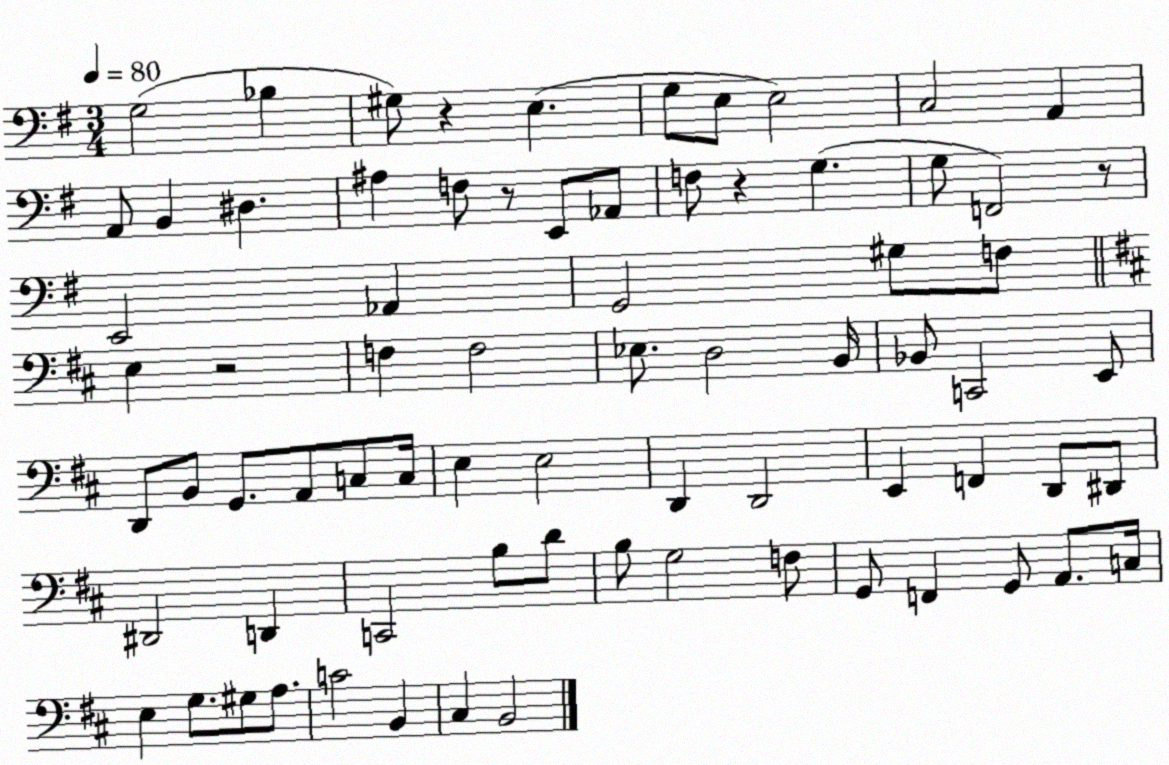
X:1
T:
M:3/4
L:1/8
Q:1/4=80
K:G clef=bass
(G,4 _B,2 | ^G,) z2 (E,3 | G, E, E,4) | C,4 A,,2 |
A,, B,,2 ^D,3 | ^A,2 =F, z E,, _A,, | =F, z2 (G,3 | G, =F,,4) z |
E,,4 _A,,2 | G,,4 ^G, =F, ||
K:D clef=bass
E,2 z4 | =F,2 =F,4 | _E,3/2 D,4 B,,/2 | _B,, =C,,4 E,, |
D,, B,, G,,3/2 A,, =C, =C,/2 | E,2 E,4 | D,,2 D,,4 | E,,2 =F,,2 D,, ^D,, |
^D,,4 =D,,2 | =C,,4 B, D | B, G,4 =F, | G,, =F,,2 G,, A,,3/2 =C,/2 |
E,2 G,3/2 ^G, A,3/2 | =C4 B,,2 | C,2 B,,4 |]